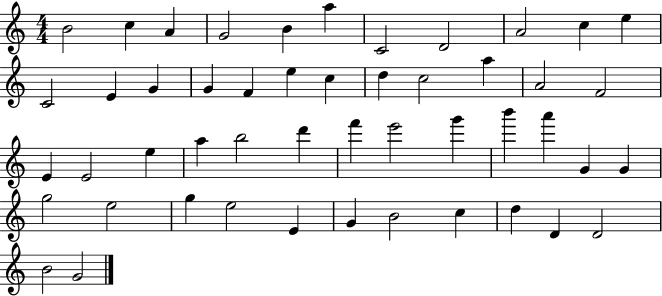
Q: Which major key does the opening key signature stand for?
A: C major